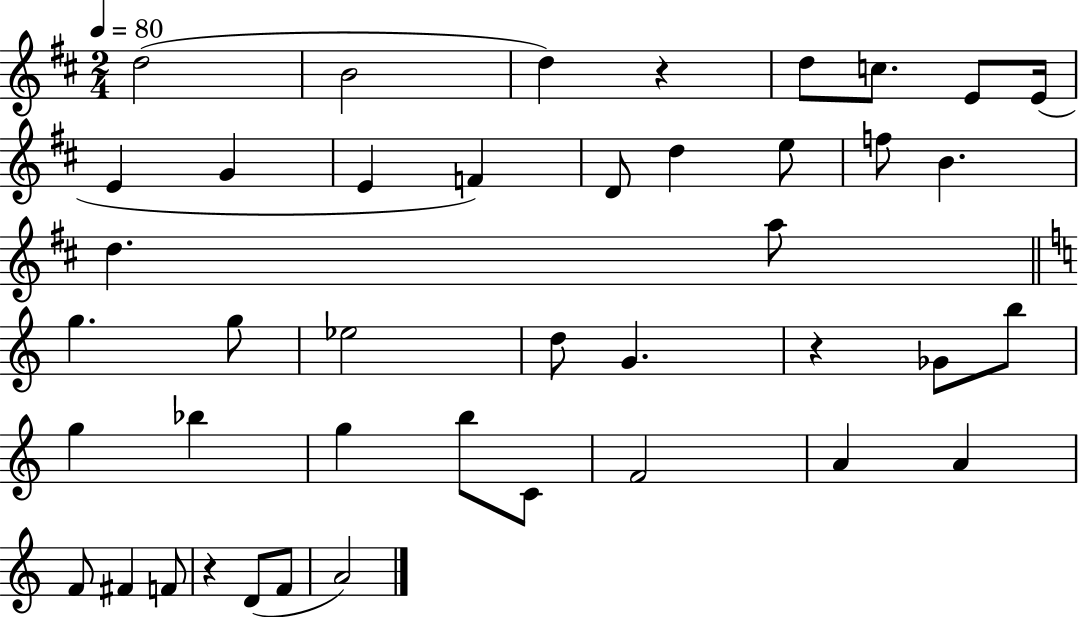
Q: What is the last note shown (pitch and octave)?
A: A4